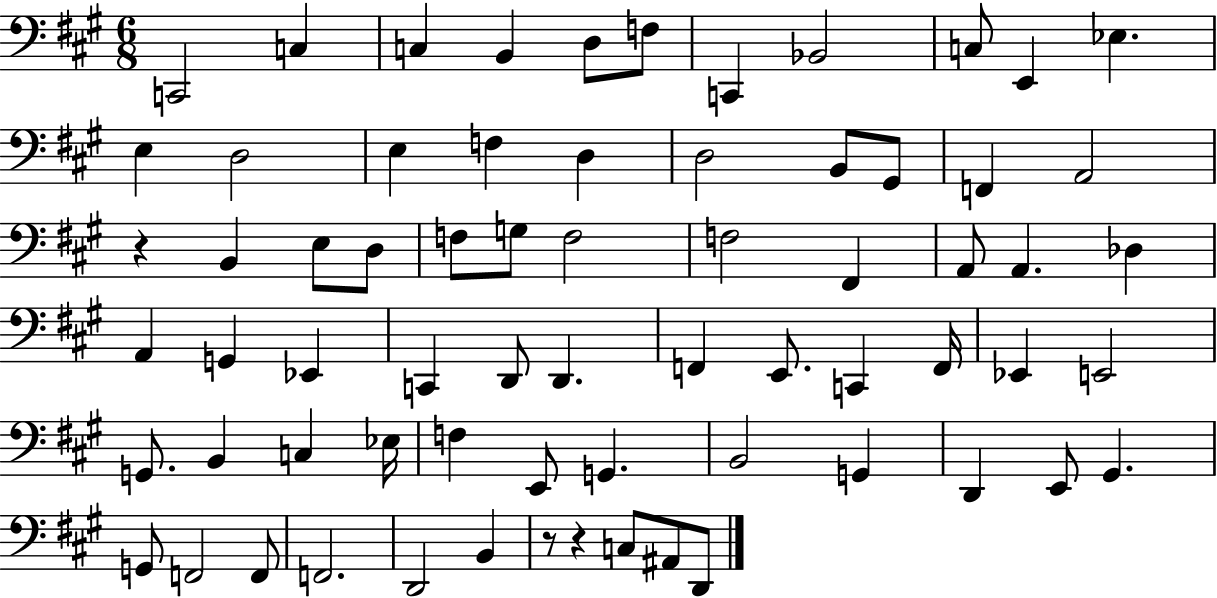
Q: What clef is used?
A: bass